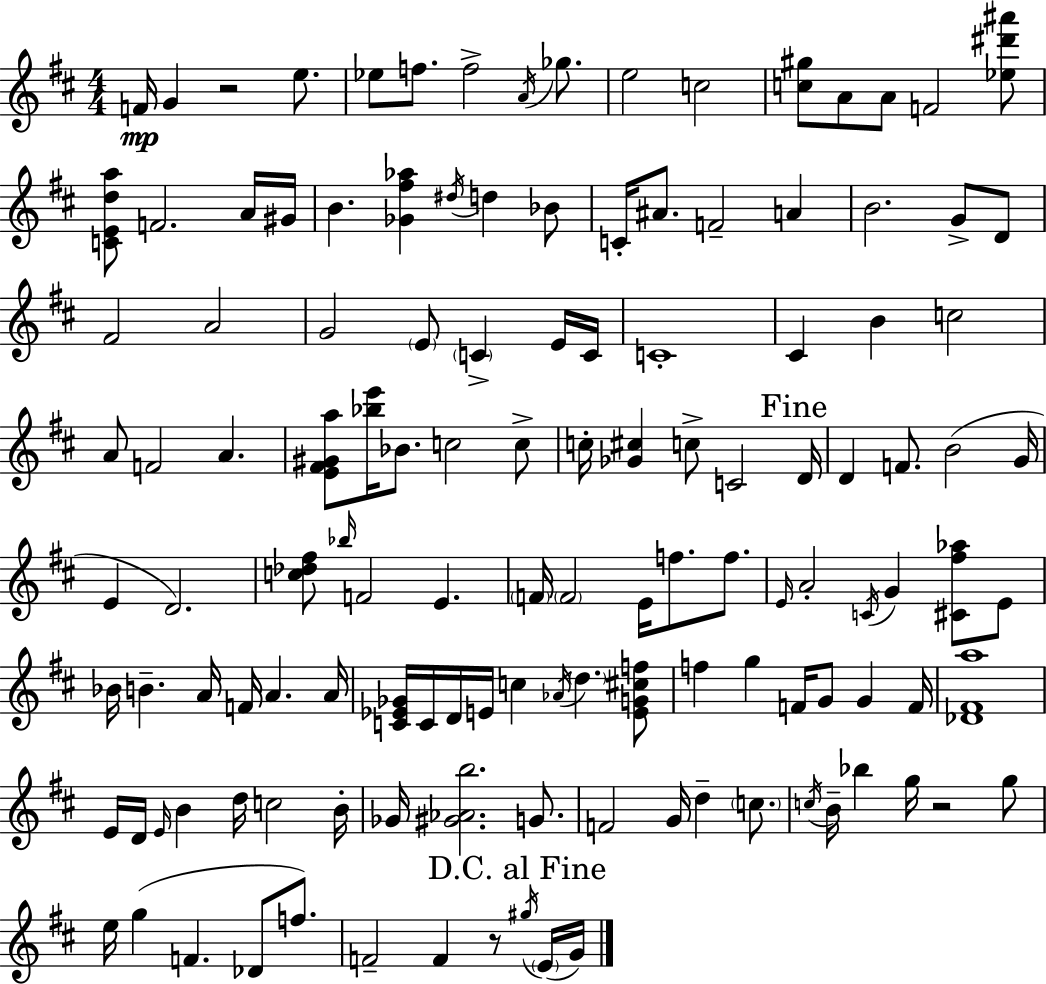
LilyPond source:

{
  \clef treble
  \numericTimeSignature
  \time 4/4
  \key d \major
  f'16\mp g'4 r2 e''8. | ees''8 f''8. f''2-> \acciaccatura { a'16 } ges''8. | e''2 c''2 | <c'' gis''>8 a'8 a'8 f'2 <ees'' dis''' ais'''>8 | \break <c' e' d'' a''>8 f'2. a'16 gis'16 | b'4. <ges' fis'' aes''>4 \acciaccatura { dis''16 } d''4 bes'8 | c'16-. ais'8. f'2-- a'4 | b'2. g'8-> d'8 | \break fis'2 a'2 | g'2 \parenthesize e'8 \parenthesize c'4-> e'16 c'16 | c'1-. | cis'4 b'4 c''2 | \break a'8 f'2 a'4. | <e' fis' gis' a''>8 <bes'' e'''>16 bes'8. c''2 c''8-> | c''16-. <ges' cis''>4 c''8-> c'2 d'16 | \once \override Score.RehearsalMark.break-visibility = #begin-of-line-invisible \once \override Score.RehearsalMark.self-alignment-X = #RIGHT \mark "Fine" d'4 f'8. b'2( g'16 | \break e'4 d'2.) | <c'' des'' fis''>8 \grace { bes''16 } f'2 e'4. | \parenthesize f'16 \parenthesize f'2 e'16 f''8. f''8. | \grace { e'16 } a'2-. \acciaccatura { c'16 } g'4 <cis' fis'' aes''>8 e'8 | \break bes'16 b'4.-- a'16 f'16 a'4. a'16 | <c' ees' ges'>16 c'16 d'16 e'16 c''4 \acciaccatura { aes'16 } \parenthesize d''4. <e' g' cis'' f''>8 | f''4 g''4 f'16 g'8 g'4 f'16 | <des' fis' a''>1 | \break e'16 d'16 \grace { e'16 } b'4 d''16 c''2 b'16-. | ges'16 <gis' aes' b''>2. g'8. | f'2 g'16 d''4-- \parenthesize c''8. | \acciaccatura { c''16 } b'16-- bes''4 g''16 r2 g''8 | \break e''16 g''4( f'4. des'8 f''8.) | f'2-- f'4 r8 \acciaccatura { gis''16 }( \parenthesize e'16 g'16) | \once \override Score.RehearsalMark.break-visibility = #begin-of-line-invisible \once \override Score.RehearsalMark.self-alignment-X = #RIGHT \mark "D.C. al Fine" \bar "|."
}